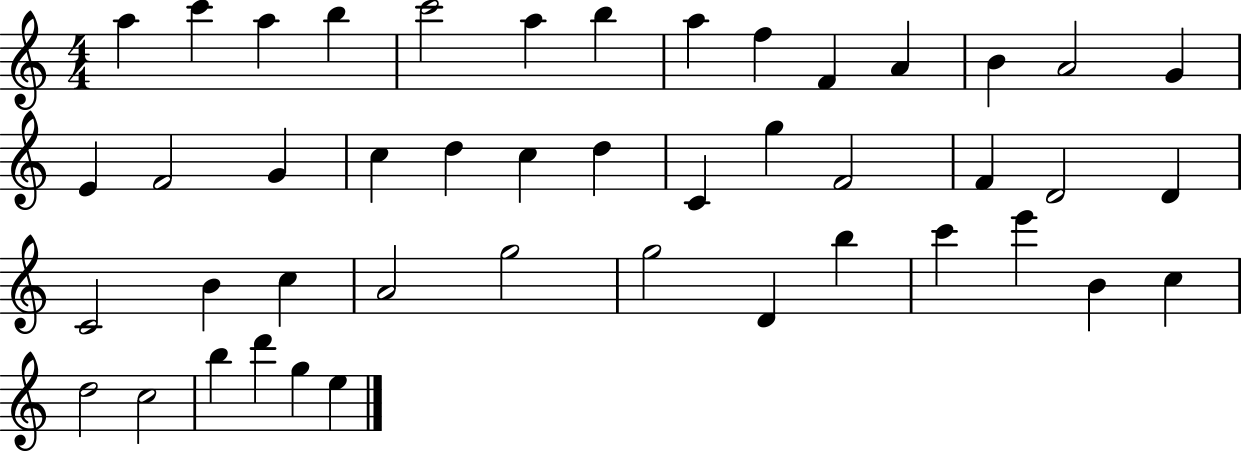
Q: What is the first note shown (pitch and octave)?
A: A5